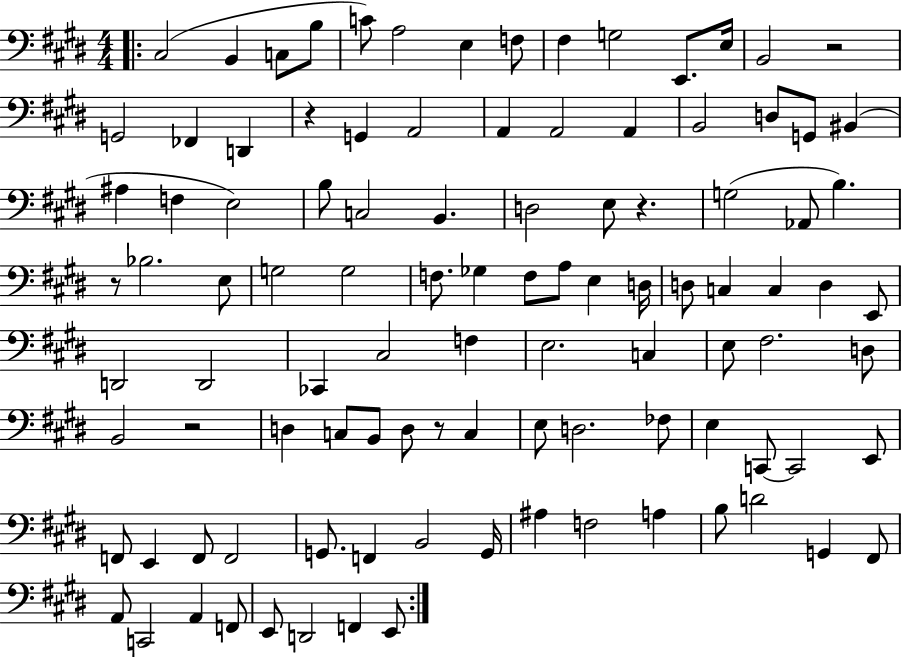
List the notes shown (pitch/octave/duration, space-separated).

C#3/h B2/q C3/e B3/e C4/e A3/h E3/q F3/e F#3/q G3/h E2/e. E3/s B2/h R/h G2/h Fb2/q D2/q R/q G2/q A2/h A2/q A2/h A2/q B2/h D3/e G2/e B#2/q A#3/q F3/q E3/h B3/e C3/h B2/q. D3/h E3/e R/q. G3/h Ab2/e B3/q. R/e Bb3/h. E3/e G3/h G3/h F3/e. Gb3/q F3/e A3/e E3/q D3/s D3/e C3/q C3/q D3/q E2/e D2/h D2/h Cb2/q C#3/h F3/q E3/h. C3/q E3/e F#3/h. D3/e B2/h R/h D3/q C3/e B2/e D3/e R/e C3/q E3/e D3/h. Fb3/e E3/q C2/e C2/h E2/e F2/e E2/q F2/e F2/h G2/e. F2/q B2/h G2/s A#3/q F3/h A3/q B3/e D4/h G2/q F#2/e A2/e C2/h A2/q F2/e E2/e D2/h F2/q E2/e